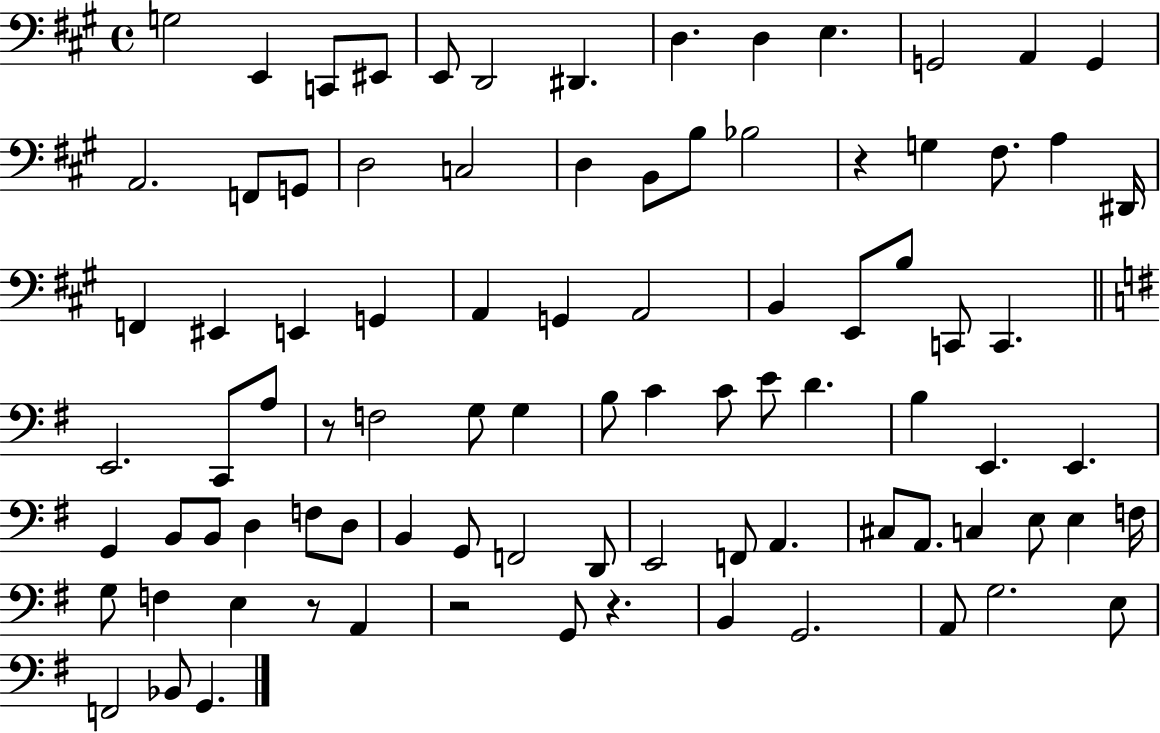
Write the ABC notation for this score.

X:1
T:
M:C
L:1/8
K:A clef=bass
=G,4 E,,2 =C,, ^E,, | E,, D,,4 ^D,,3 | D,3 D,2 E,3 | =G,,4 A,,2 =G,,2 |
A,,6 =F,, =G,, | D,4 =C,4 | D,2 B,, B, _B,4 | z2 =G,2 F,3/2 A,2 ^D,,/2 |
=F,,2 ^E,,2 =E,,2 =G,,2 | A,,2 =G,,2 A,,4 | B,,2 E,, B, =C,, =C,,3 ||
K:G clef=bass
E,,6 C,, A, | z =F,4 G, G,2 | B, C2 C E D3 | B,2 E,,3 E,,3 |
G,,2 B,, B,, D,2 =F, D, | B,,2 G,, =F,,4 D,, | E,,4 =F,, A,,3 | ^C, A,,3/2 =C,2 E, E,2 =F,/2 |
G, =F,2 E,2 z A,,2 | z4 G,, z3 | B,,2 G,,6 | A,, G,6 E, |
=F,,4 _B,, G,,3 |]